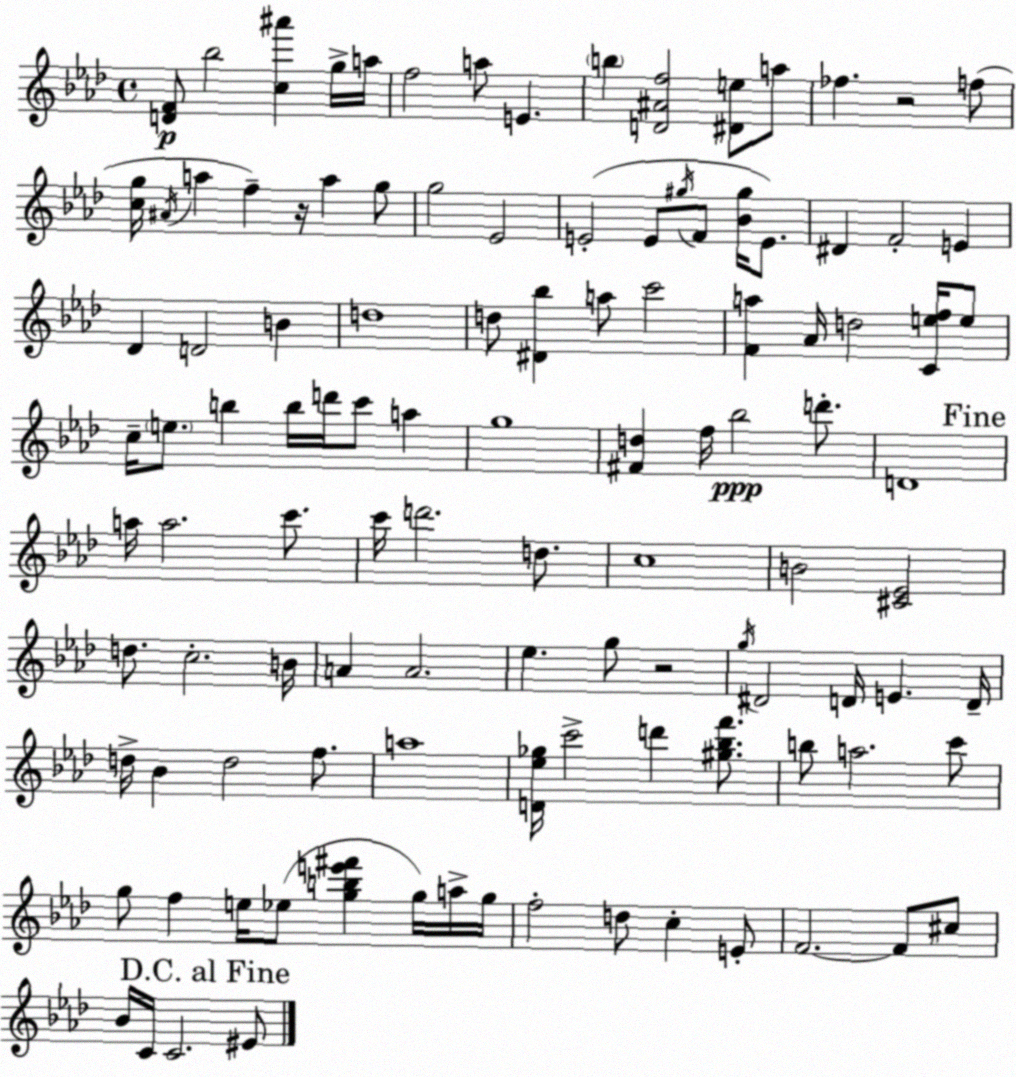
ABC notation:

X:1
T:
M:C
L:1/8
K:Fm
!p![=DF] b4 [c^a']2 !accent!g/2 =a/2 | f4 =a =E3 | =b2 [=D^Af]4 [^D=e] =a | _f3 z4 (=f |
[cg]/2 {/^A/2} =a2 !tenuto!f2) z/2 =a2 g | g4 E4 | (.=E4 =E {/^g/2} F [B^g]/2 =E3/2) | ^D2 .F4 =E2 |
D2 =D4 =B2 | =d8 | =d [^Db]2 =a c'4 | [F=a]2 _A/2 =d4 [C=ef]/2 =e |
!tenuto!c/2 =e3/2 =b2 =b/2 =d'/2 c' =a2 | g8 | [^F=d]2 =f/2 !ppp!b4 .=d'3/2 | =D8 "^Fine"|
=a/2 =a6 c'3/2 | c'/2 =d'6 =d3/2 | c8 | =B4 [^CE]4 |
=d3/2 .c6 =B/2 | =A2 =A6 | e3 g z4 | {/g/2} ^D4 =D/2 =E3 !tenuto!=D/2 |
!accent!=d/2 B2 =d4 f3/2 | =a8 | [=De_g]/2 !accent!c'4 =d'2 [^gbf']3/2 | =b =a6 c' |
g f2 =e/2 (_e [g=b=e'^f']2 g/2) !accent!=a/2 g/2 | .f4 =d .c2 .=E | F6- F ^c | B/2 C/2 C6 ^E "^D.C. al Fine"|]